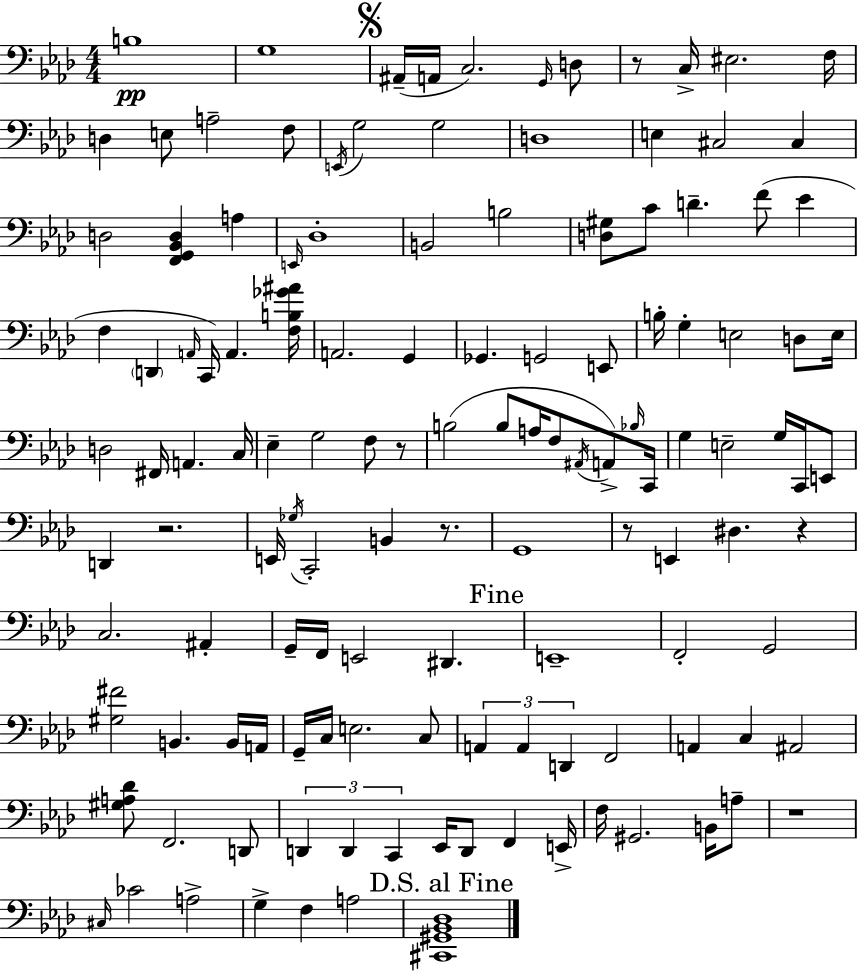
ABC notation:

X:1
T:
M:4/4
L:1/8
K:Fm clef=bass
!pp!=B,8 | G,8 !segno!| (!tenuto!^A,,/2 =A,,/2 C,6) {G,,/2} =D, | z !accent!C,/2 ^E,6 F,/2 |
=D,2 =E, !tenuto!=A,4 F, | {/=E,,/2} G,4 G,4 | =D,8 | =E,2 ^C,4 ^C,2 |
=D,4 [F,,G,,B,,=D,]2 =A,2 | {=E,,/2} .D,8 | =B,,4 =B,4 | [=D,^G,] C !tenuto!=D3 (F E2 |
F,2 =D,,2 {=A,,/2} C,,/2) =A,,3 [F,=B,_G^A]/2 | =A,,6 G,,2 | _G,,3 =G,,4 =E,, | .=B,/2 .G,2 =E,4 =D, =E,/2 |
=D,4 ^F,,/2 =A,,3 C,/2 | !tenuto!E,2 G,4 F, z | (=B,4 =B, =A,/2 F, {/^A,,/2} !accent!=A,,) {_B,/2} C,,/2 | G,2 !tenuto!=E,4 G,/2 C,,/2 =E,, |
=D,,2 z6 | =E,,/2 {/_G,/2} .C,,4 =B,,2 z3/2 | G,,8 | z =E,,2 ^D,3 z2 |
C,6 .^A,,2 | !tenuto!G,,/2 F,,/2 =E,,4 ^D,,3 "^Fine"| !tenuto!=E,,8 | .F,,4 G,,4 |
[^G,^F]4 =B,,3 =B,,/2 =A,,/2 | !tenuto!G,,/2 C,/2 =E,6 C, | (3=A,,2 =A,,2 =D,,2 F,,4 | =A,,2 C,2 ^A,,4 |
[^G,=A,D] F,,6 =D,, | (3=D,,2 =D,,2 C,,2 E,,/2 =D,, F,,2 !accent!=E,,/2 | F,/2 ^G,,6 =B,,/2 !tenuto!=A, | z8 |
{^C,/2} _C4 !accent!=A,4 | !accent!G,2 F,2 =A,4 | [^C,,^G,,B,,D,]8 "^D.S. al Fine"|]